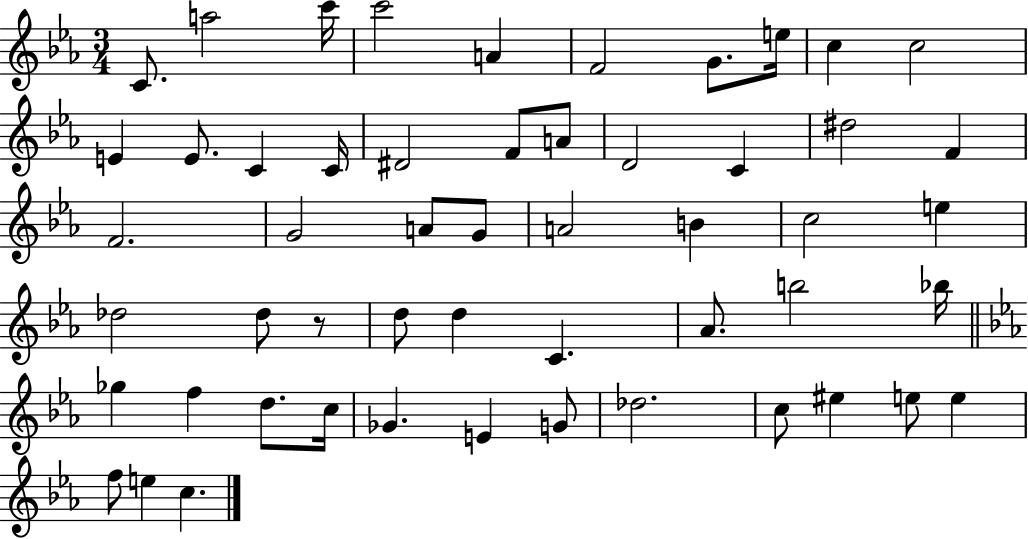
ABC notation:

X:1
T:
M:3/4
L:1/8
K:Eb
C3/2 =a4 c'/2 | c'4 =A2 | F4 G3/2 =e/2 | c2 c4 |
=E2 =E3/2 C2 C/2 | ^D4 F =A | D4 C2 | ^d4 F2 |
F6 | G4 =A G | =A4 =B2 | c4 =e2 |
_d4 _d z | d d2 C3 | A3/2 =b4 _b/2 ||
K:Eb
_g2 f2 d3/2 c/2 | _G3 =E2 =G | _d6 | c ^e2 =e =e2 |
f =e2 c3 |]